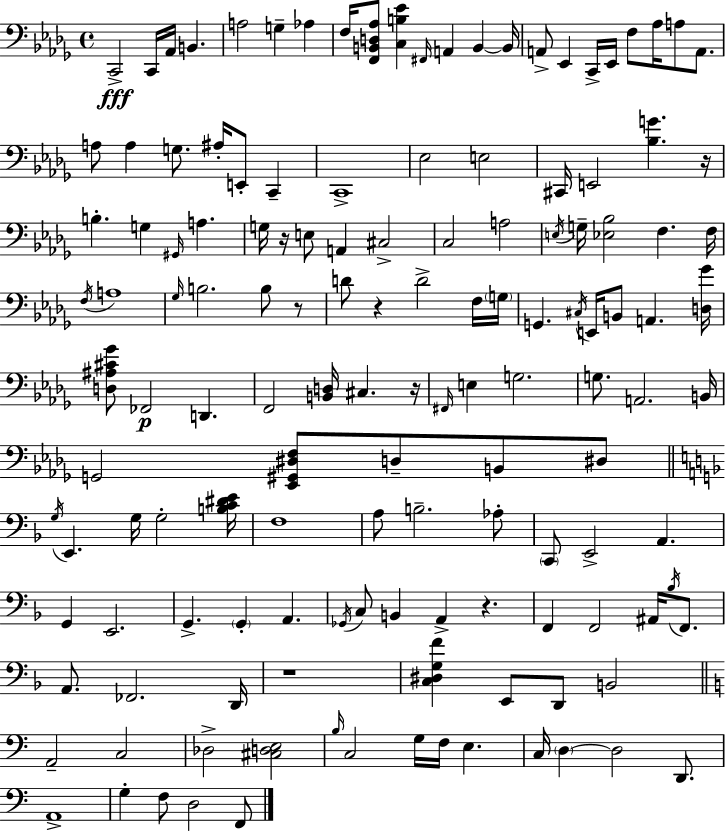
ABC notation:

X:1
T:
M:C
L:1/8
K:Bbm clef=bass
!fff!!accent!C,,4 C,,/2 A,,/2 =B,,3 | =A,4 !tenuto!=G,2 _A,2 | F,/2 [F,,=B,,=D,A,] [C,=B,E]2 {^F,,/2} =A,,2 =B,,2- =B,,/2 | !accent!=A,, E,,2 !accent!C,,/2 E,,/2 F, _A,/2 =A, =A,,3/2 |
=A, =A,2 =G,3/2 .^A,/2 .=E,, !tenuto!C,,2 | !accent!C,,8 | E,4 =E,4 | ^C,,/2 =E,,4 [B,=G]3 z/2 |
.=B,3 =G,2 {^G,,/2} =A,3 | =G,/2 z/2 =E, =A,,2 !accent!^C,4 | C,4 =A,4 | {/=E,/2} !tenuto!=G,/2 [_E,B,]4 F,3 F,/2 |
{/F,/2} =A,8 | {G,/2} =B,6 =B, z | =D z2 !accent!=D4 F,/2 =G,/2 | =G,,3 {/^C,/2} =E,,/2 =B,, =A,,3 [=D,_G]/2 |
[=D,^A,^CG] !p!_F,,4 =D,,3 | F,,4 [=B,,=D,]/2 ^C,3 z/2 | {^F,,/2} =E,2 =G,6 | =G,3/2 =A,,6 =B,,/2 |
=G,,4 [E,,^G,,^D,F,] !tenuto!=D, =B,, ^D, ||
K:F clef=bass
{/G,/2} E,,3 G,/2 .G,4 [=B,C^DE]/2 | F,8 | A, !tenuto!=B,6 ._A, | C,, !accent!E,,4 A,,3 |
G,,2 E,,6 | !accent!G,,3 .G,,2 A,,3 | {/_G,,/2} C, =B,,2 !accent!A,,2 z3 | F,,2 F,,4 ^A,,/2 {/B,/2} F,,3/2 |
A,,3/2 _F,,6 D,,/2 | z8 | [C,^D,G,F]2 E,, =D,, =B,,4 ||
K:Am clef=bass
!tenuto!A,,4 C,4 | !accent!_D,4 [^C,=D,E,]4 | {B,/2} C,4 G,/2 F,/2 E,3 | C,/2 D,2- D,4 D,,3/2 |
!accent!A,,8 | .G,2 F, D,4 F,, |]